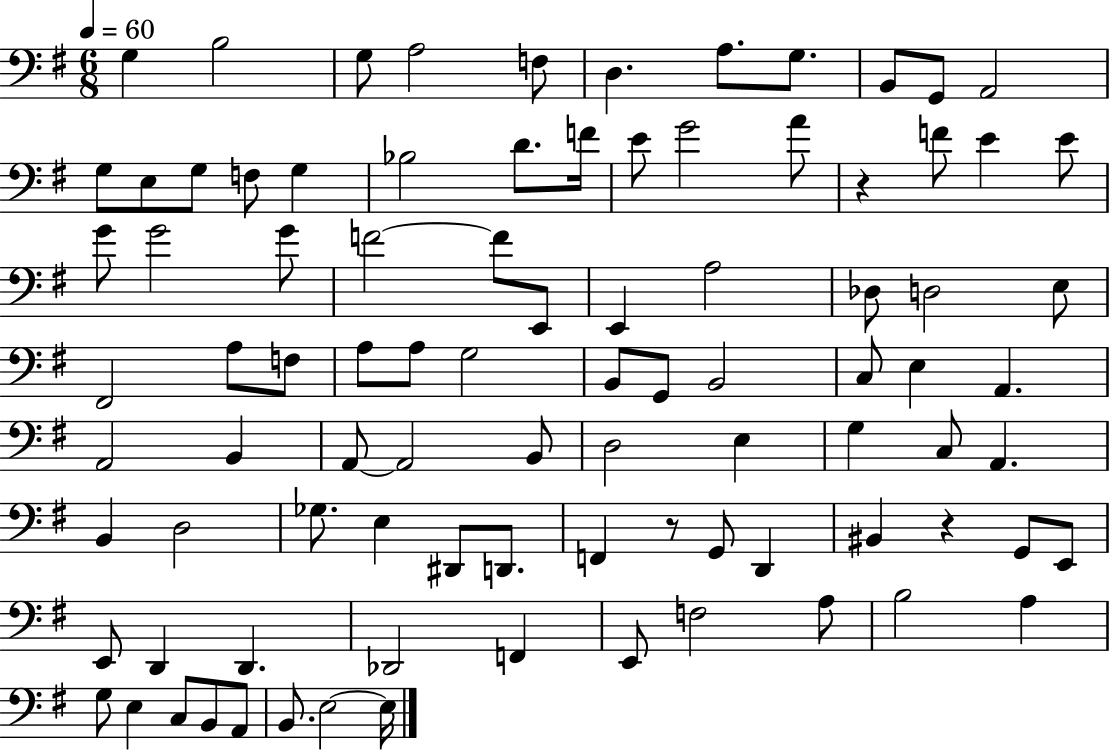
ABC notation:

X:1
T:
M:6/8
L:1/8
Q:1/4=60
K:G clef=bass
G,2 B,4 | G, A,4 =F, | D,3 A,3/2 G,3/2 | B,, G,, A,,4 |
G, E, G, =F, G,2 | _B,4 D3/2 =F/2 | E G4 A | z2 =F E2 E |
G G4 G | =F4- =F E,, | E,,2 A,4 | _D, =D,4 E, |
F,,4 A, =F, | A, A, G,4 | B,, G,, B,,4 | C, E,2 A,,3 |
A,,4 B,,2 | A,,- A,,4 B,, | D,4 E,2 | G,2 C, A,,3 |
B,,2 D,4 | _G,3/2 E,2 ^D,, =D,,3/2 | =F,,2 z G,, D,,2 | ^B,,2 z2 G,, E,, |
E,, D,,2 D,,3 | _D,,4 =F,,2 | E,, =F,4 A, | B,4 A,2 |
G, E,2 C, B,, A,, | B,,3/2 E,4- E,/2 |]